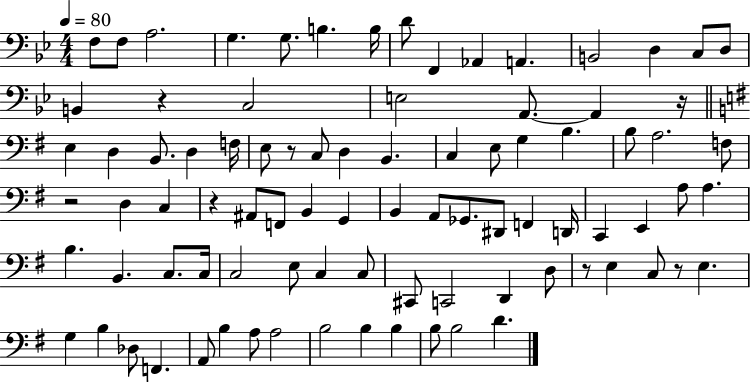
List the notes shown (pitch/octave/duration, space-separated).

F3/e F3/e A3/h. G3/q. G3/e. B3/q. B3/s D4/e F2/q Ab2/q A2/q. B2/h D3/q C3/e D3/e B2/q R/q C3/h E3/h A2/e. A2/q R/s E3/q D3/q B2/e. D3/q F3/s E3/e R/e C3/e D3/q B2/q. C3/q E3/e G3/q B3/q. B3/e A3/h. F3/e R/h D3/q C3/q R/q A#2/e F2/e B2/q G2/q B2/q A2/e Gb2/e. D#2/e F2/q D2/s C2/q E2/q A3/e A3/q. B3/q. B2/q. C3/e. C3/s C3/h E3/e C3/q C3/e C#2/e C2/h D2/q D3/e R/e E3/q C3/e R/e E3/q. G3/q B3/q Db3/e F2/q. A2/e B3/q A3/e A3/h B3/h B3/q B3/q B3/e B3/h D4/q.